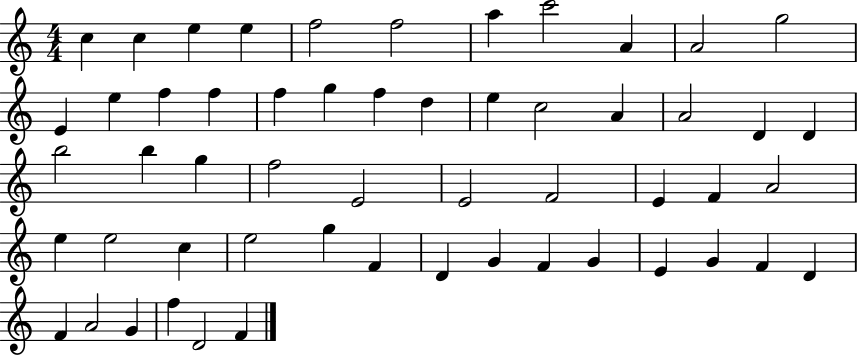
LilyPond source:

{
  \clef treble
  \numericTimeSignature
  \time 4/4
  \key c \major
  c''4 c''4 e''4 e''4 | f''2 f''2 | a''4 c'''2 a'4 | a'2 g''2 | \break e'4 e''4 f''4 f''4 | f''4 g''4 f''4 d''4 | e''4 c''2 a'4 | a'2 d'4 d'4 | \break b''2 b''4 g''4 | f''2 e'2 | e'2 f'2 | e'4 f'4 a'2 | \break e''4 e''2 c''4 | e''2 g''4 f'4 | d'4 g'4 f'4 g'4 | e'4 g'4 f'4 d'4 | \break f'4 a'2 g'4 | f''4 d'2 f'4 | \bar "|."
}